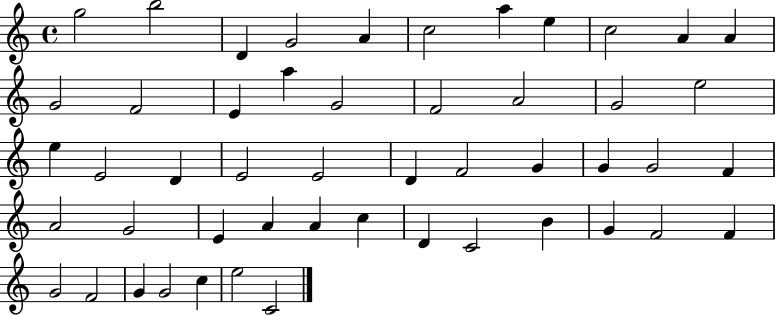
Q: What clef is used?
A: treble